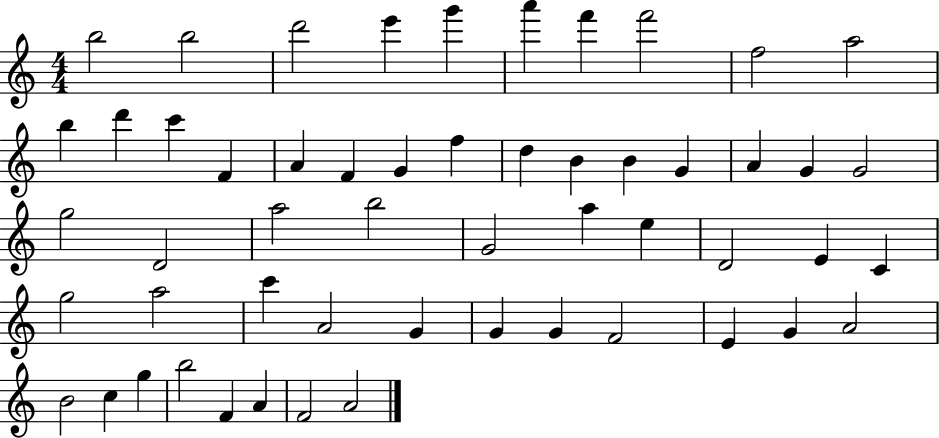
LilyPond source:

{
  \clef treble
  \numericTimeSignature
  \time 4/4
  \key c \major
  b''2 b''2 | d'''2 e'''4 g'''4 | a'''4 f'''4 f'''2 | f''2 a''2 | \break b''4 d'''4 c'''4 f'4 | a'4 f'4 g'4 f''4 | d''4 b'4 b'4 g'4 | a'4 g'4 g'2 | \break g''2 d'2 | a''2 b''2 | g'2 a''4 e''4 | d'2 e'4 c'4 | \break g''2 a''2 | c'''4 a'2 g'4 | g'4 g'4 f'2 | e'4 g'4 a'2 | \break b'2 c''4 g''4 | b''2 f'4 a'4 | f'2 a'2 | \bar "|."
}